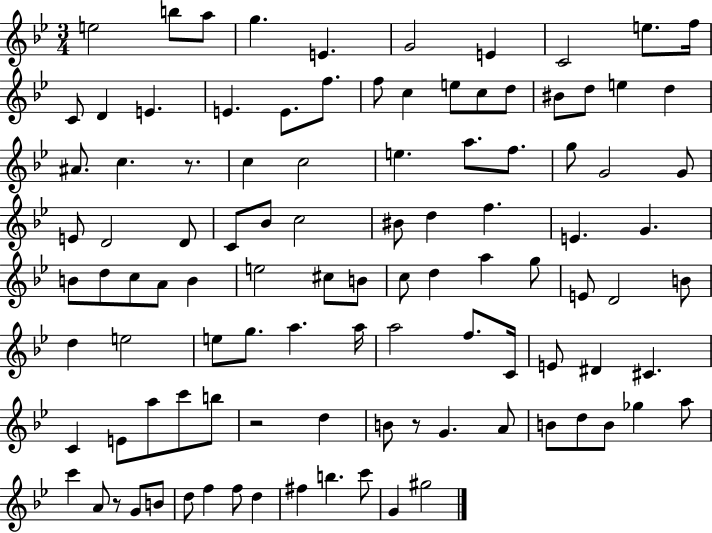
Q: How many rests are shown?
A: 4